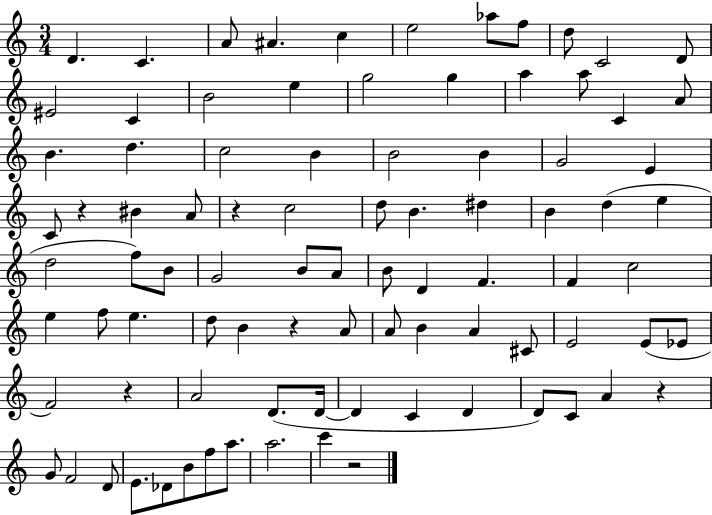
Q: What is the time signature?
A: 3/4